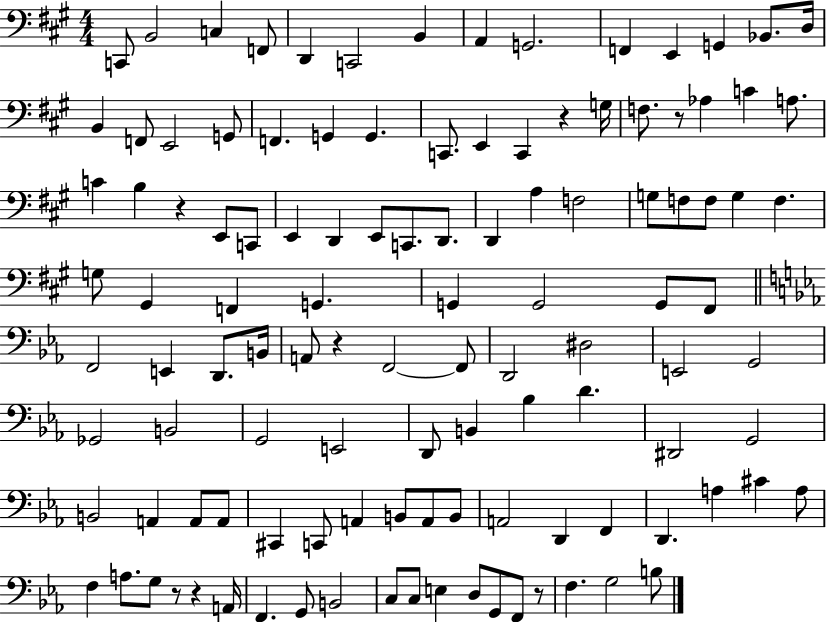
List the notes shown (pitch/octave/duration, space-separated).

C2/e B2/h C3/q F2/e D2/q C2/h B2/q A2/q G2/h. F2/q E2/q G2/q Bb2/e. D3/s B2/q F2/e E2/h G2/e F2/q. G2/q G2/q. C2/e. E2/q C2/q R/q G3/s F3/e. R/e Ab3/q C4/q A3/e. C4/q B3/q R/q E2/e C2/e E2/q D2/q E2/e C2/e. D2/e. D2/q A3/q F3/h G3/e F3/e F3/e G3/q F3/q. G3/e G#2/q F2/q G2/q. G2/q G2/h G2/e F#2/e F2/h E2/q D2/e. B2/s A2/e R/q F2/h F2/e D2/h D#3/h E2/h G2/h Gb2/h B2/h G2/h E2/h D2/e B2/q Bb3/q D4/q. D#2/h G2/h B2/h A2/q A2/e A2/e C#2/q C2/e A2/q B2/e A2/e B2/e A2/h D2/q F2/q D2/q. A3/q C#4/q A3/e F3/q A3/e. G3/e R/e R/q A2/s F2/q. G2/e B2/h C3/e C3/e E3/q D3/e G2/e F2/e R/e F3/q. G3/h B3/e